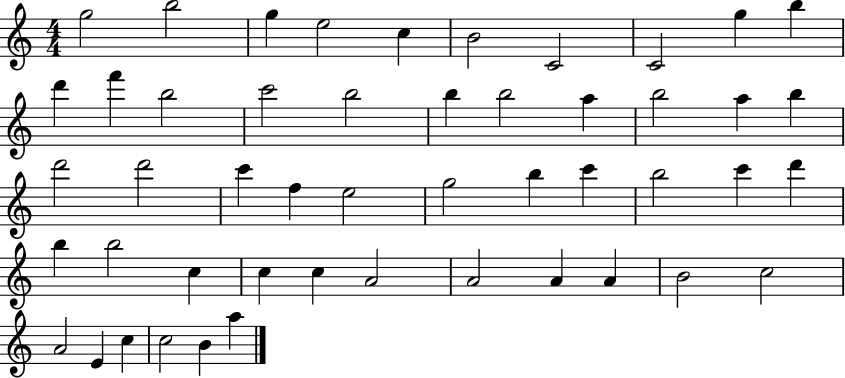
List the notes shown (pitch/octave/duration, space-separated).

G5/h B5/h G5/q E5/h C5/q B4/h C4/h C4/h G5/q B5/q D6/q F6/q B5/h C6/h B5/h B5/q B5/h A5/q B5/h A5/q B5/q D6/h D6/h C6/q F5/q E5/h G5/h B5/q C6/q B5/h C6/q D6/q B5/q B5/h C5/q C5/q C5/q A4/h A4/h A4/q A4/q B4/h C5/h A4/h E4/q C5/q C5/h B4/q A5/q